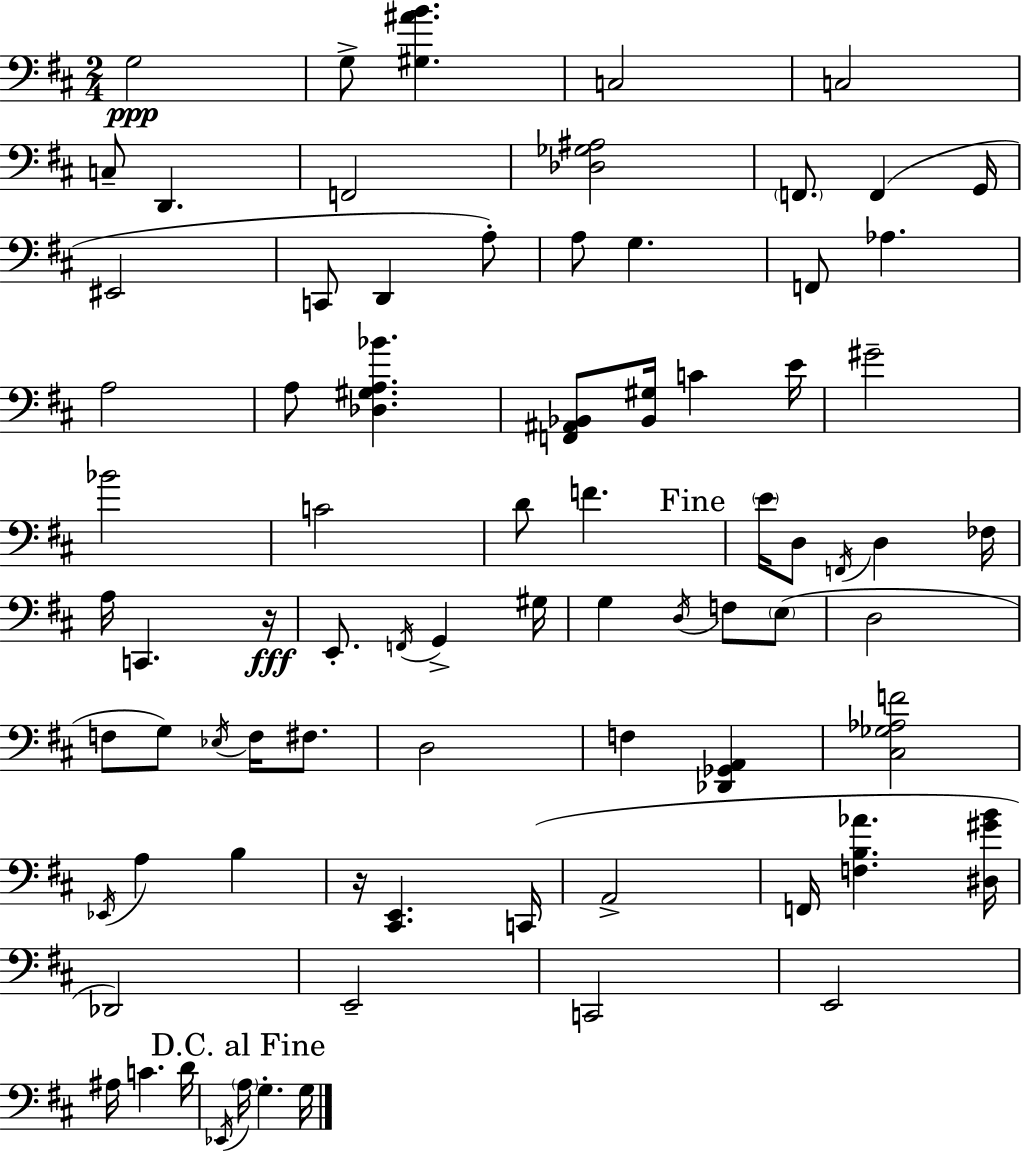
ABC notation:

X:1
T:
M:2/4
L:1/8
K:D clef=bass
!ppp!G,4 | !accent!G, [^G,^AB]3 | =C,4 | =C,4 |
!tenuto!=C, D,,3 | =F,,4 | [_D,_G,^A,]4 | =F,,3/2 (=F,,2 G,,/2 |
^E,,4 | =C,, D,,2 .A,) | A, G,3 | =F,, _A,3 |
A,4 | A, [_D,^G,A,_B]3 | [=F,,^A,,_B,,] [_B,,^G,]/2 =C2 E/2 | !tenuto!^G4 |
_B4 | =C4 | D =F3 "^Fine"| E/2 D, {/=F,,/2} D,2 _F,/2 |
A,/2 =C,,3 !fff!z/2 | .E,,3/2 {/=F,,/2} !accent!G,,2 ^G,/2 | G,2 {/D,/2} =F, (E, | D,4 |
=F, G,) {/_E,/2} =F,/2 ^F,3/2 | D,4 | =F,2 [_D,,_G,,A,,]2 | [C,_G,_A,=F]4 |
{/_E,,/2} A,2 B,2 | z/2 [C,,E,,]3 (=C,,/2 | !accent!A,,4 | =F,,/2 [=F,B,_A]3 [^D,^GB]/2 |
_D,,4) | !tenuto!E,,4 | =C,,4 | E,,4 |
^A,/2 =C3 D/2 | {/_E,,/2} A,/2 .G,3 G,/2 "^D.C. al Fine"|]